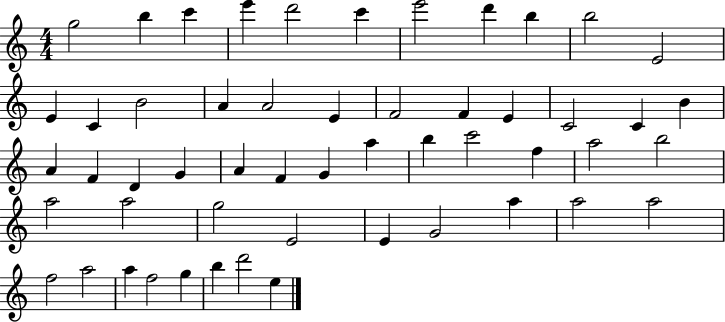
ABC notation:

X:1
T:
M:4/4
L:1/8
K:C
g4 b2 c'2 | e'2 d'4 c'2 | e'4 d'2 b2 | b4 E4 |
E2 C2 B4 | A2 A4 E2 | F4 F2 E2 | C4 C2 B2 |
A2 F2 D2 G2 | A2 F2 G2 a2 | b2 c'4 f2 | a4 b4 |
a4 a4 | g4 E4 | E2 G4 a2 | a4 a4 |
f4 a4 | a2 f4 g2 | b2 d'4 e2 |]